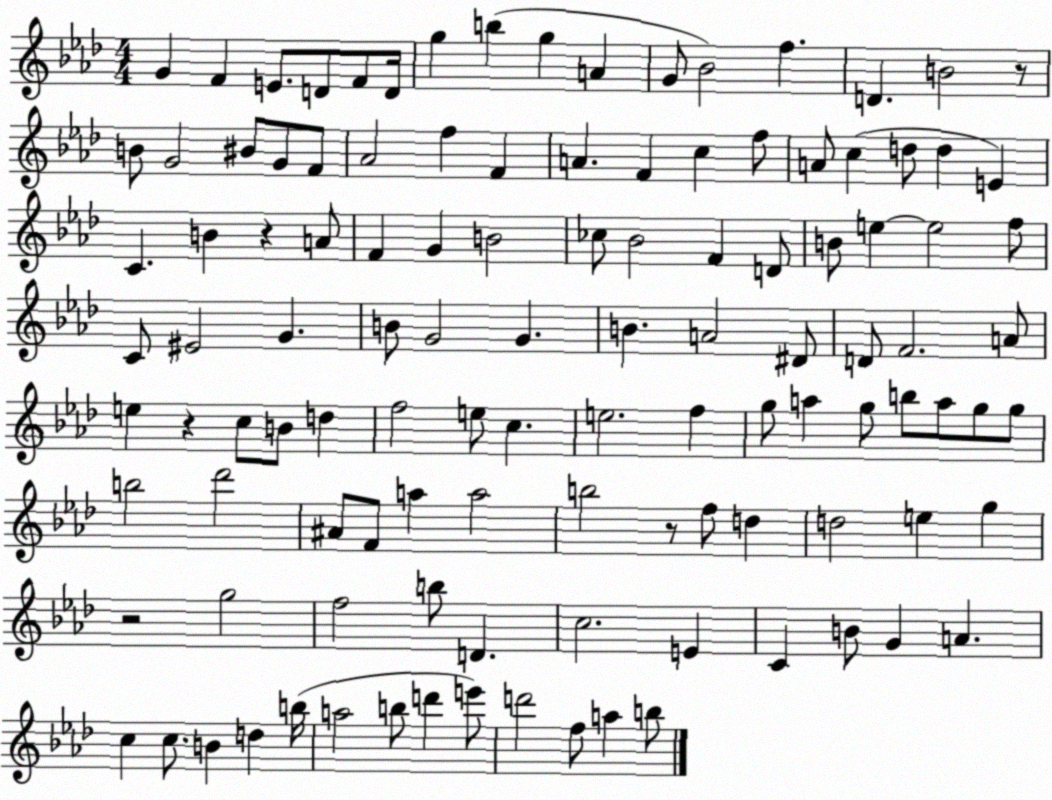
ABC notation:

X:1
T:
M:4/4
L:1/8
K:Ab
G2 F2 =E3/2 =D F =D/2 | g2 (=b2 g2 =A2 | G B4) f3 | =D3 =B4 z |
=B G4 ^B G F | A4 f2 F2 | =A3 F2 c2 f | =A (c2 =d =d2 =E2) |
C3 =B2 z2 =A | F2 G2 =B4 | _c B4 F2 =D | =B =e2- =e4 f |
C ^E4 G3 | =B G4 G3 | =B3 =A4 ^D | =D F6 =A |
=e2 z2 c =B =d2 | f4 =e c3 | =e6 f2 | g =a2 g =b =a g g |
=b4 d'4 | ^A F =a2 =a4 | =b4 z f =d2 | =d4 =e2 g2 |
z4 g4 | f4 =b =D3 | c6 =E2 | C2 =B G2 =A3 |
c2 c3/2 =B2 =d2 (=b/2 | =a4 =b =d'2 =e') | =d'4 f =a2 =b |]